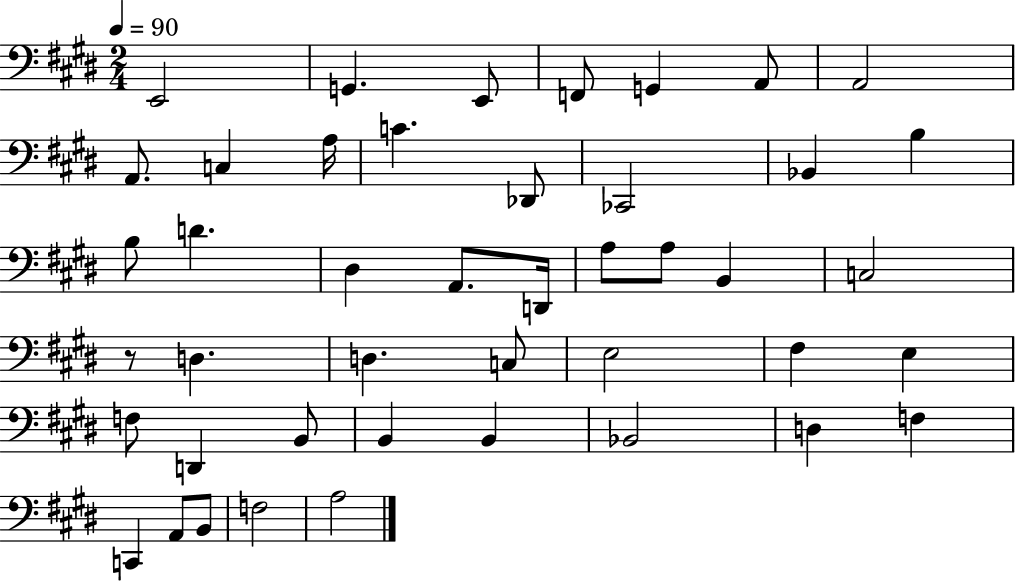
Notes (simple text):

E2/h G2/q. E2/e F2/e G2/q A2/e A2/h A2/e. C3/q A3/s C4/q. Db2/e Cb2/h Bb2/q B3/q B3/e D4/q. D#3/q A2/e. D2/s A3/e A3/e B2/q C3/h R/e D3/q. D3/q. C3/e E3/h F#3/q E3/q F3/e D2/q B2/e B2/q B2/q Bb2/h D3/q F3/q C2/q A2/e B2/e F3/h A3/h